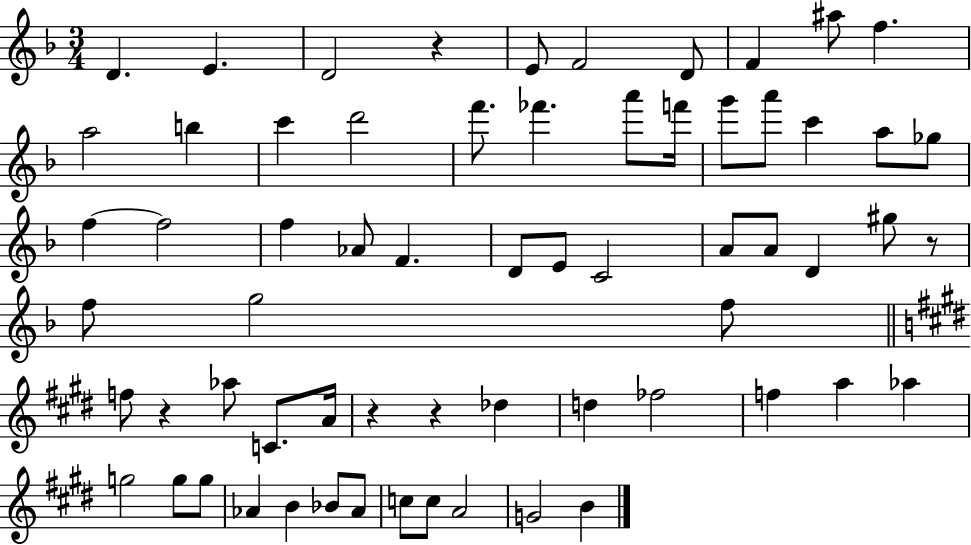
{
  \clef treble
  \numericTimeSignature
  \time 3/4
  \key f \major
  d'4. e'4. | d'2 r4 | e'8 f'2 d'8 | f'4 ais''8 f''4. | \break a''2 b''4 | c'''4 d'''2 | f'''8. fes'''4. a'''8 f'''16 | g'''8 a'''8 c'''4 a''8 ges''8 | \break f''4~ f''2 | f''4 aes'8 f'4. | d'8 e'8 c'2 | a'8 a'8 d'4 gis''8 r8 | \break f''8 g''2 f''8 | \bar "||" \break \key e \major f''8 r4 aes''8 c'8. a'16 | r4 r4 des''4 | d''4 fes''2 | f''4 a''4 aes''4 | \break g''2 g''8 g''8 | aes'4 b'4 bes'8 aes'8 | c''8 c''8 a'2 | g'2 b'4 | \break \bar "|."
}